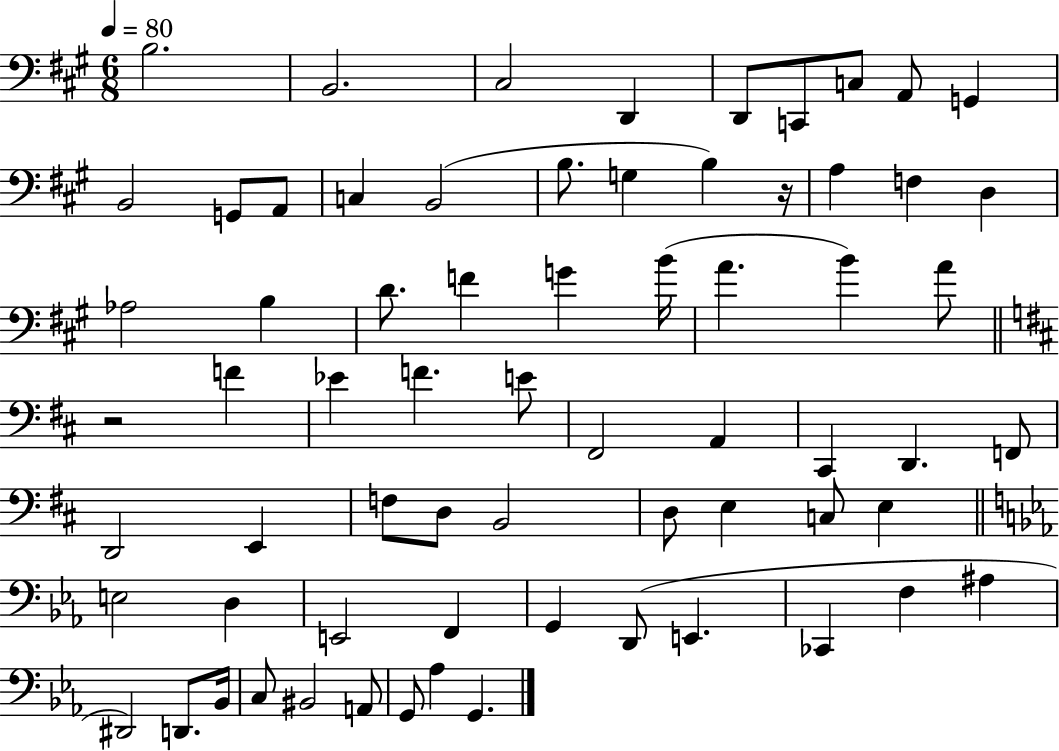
X:1
T:
M:6/8
L:1/8
Q:1/4=80
K:A clef=bass
B,6 | B,,6 | C,4 D,,2 | D,, =C,, =C, A,, =G,,2 |
B,,4 =G,, A,, | =C,2 (B,,4 | B,3/2 =G,2 B,2) z/2 | A,2 =F,2 D,2 |
_A,4 B,2 | D3/2 =F2 =G2 (B/2 | A3 B2) A ||
K:D clef=bass
z4 =F2 | _E2 =F3 =E | F,,4 A,,2 | C,,2 D,,3 =F,, |
D,,4 E,,2 | =F, D, B,,4 | D, E,2 =C, E,2 ||
K:Eb clef=bass
=E,4 D,2 | =E,,4 F,,2 | G,,2 (D,, =E,,3 | _C,,2 F,2 ^A,2 |
^D,,4) =D,,3/2 B,,/2 | C, ^B,,4 =A,, | G,, A,2 G,,3 |]